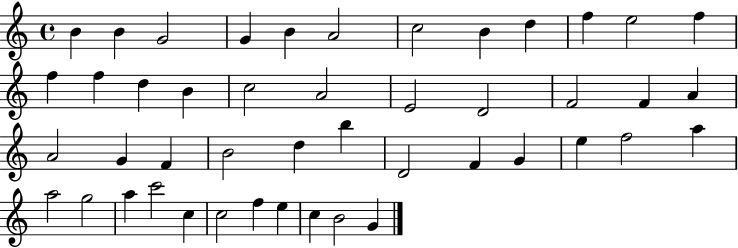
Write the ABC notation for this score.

X:1
T:
M:C
L:1/8
K:C
B2 B2 G4 | G2 B2 A4 | c4 B2 d2 | f2 e4 f2 |
f2 f2 d2 B2 | c4 A4 | E4 D4 | F4 F2 A2 |
A4 G2 F2 | B4 d2 b2 | D4 F2 G2 | e2 f4 a2 |
a4 g4 | a2 c'4 c2 | c4 f2 e2 | c2 B4 G2 |]